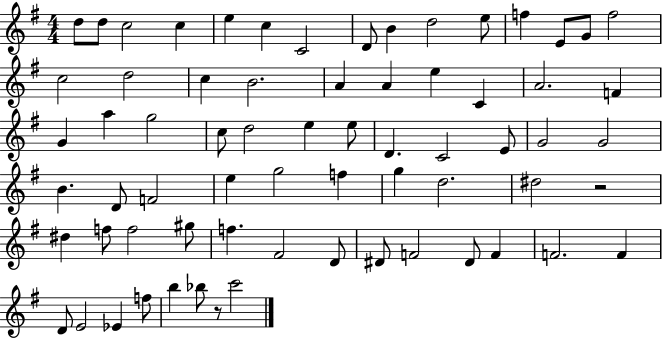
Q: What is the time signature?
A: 4/4